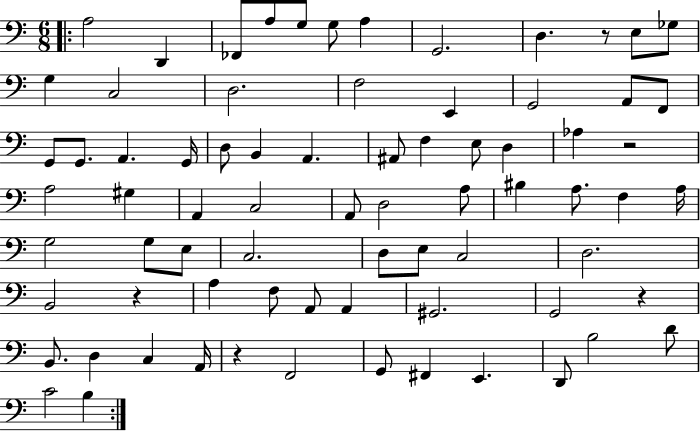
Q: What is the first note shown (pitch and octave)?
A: A3